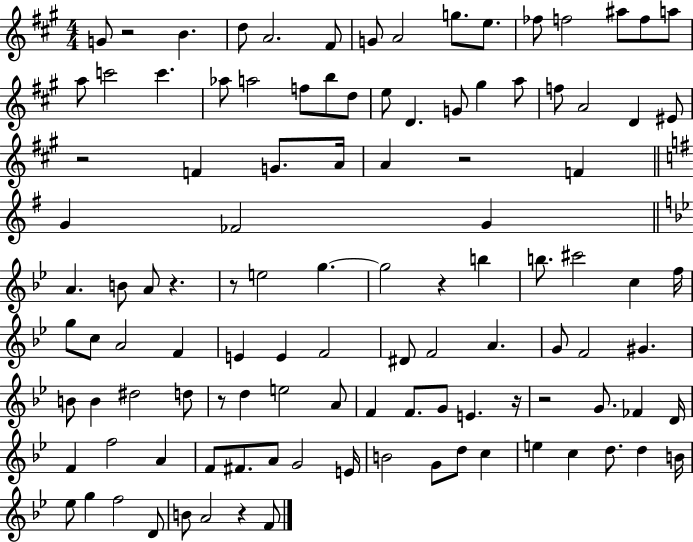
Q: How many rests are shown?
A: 10